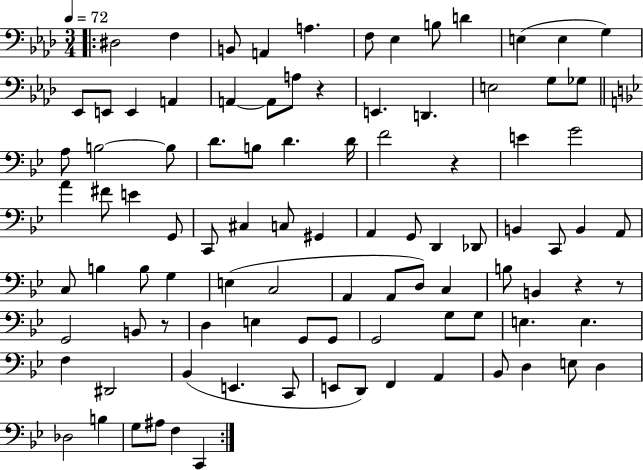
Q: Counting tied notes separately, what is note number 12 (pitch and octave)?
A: G3